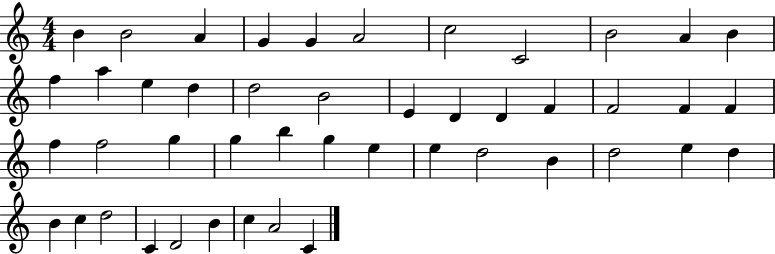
{
  \clef treble
  \numericTimeSignature
  \time 4/4
  \key c \major
  b'4 b'2 a'4 | g'4 g'4 a'2 | c''2 c'2 | b'2 a'4 b'4 | \break f''4 a''4 e''4 d''4 | d''2 b'2 | e'4 d'4 d'4 f'4 | f'2 f'4 f'4 | \break f''4 f''2 g''4 | g''4 b''4 g''4 e''4 | e''4 d''2 b'4 | d''2 e''4 d''4 | \break b'4 c''4 d''2 | c'4 d'2 b'4 | c''4 a'2 c'4 | \bar "|."
}